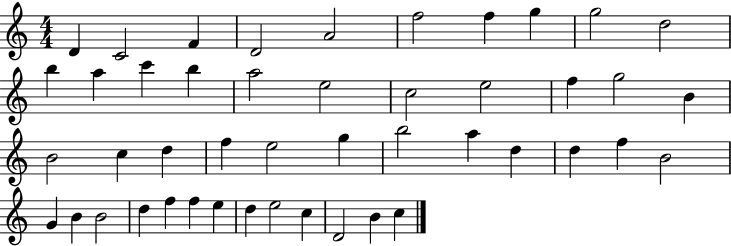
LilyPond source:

{
  \clef treble
  \numericTimeSignature
  \time 4/4
  \key c \major
  d'4 c'2 f'4 | d'2 a'2 | f''2 f''4 g''4 | g''2 d''2 | \break b''4 a''4 c'''4 b''4 | a''2 e''2 | c''2 e''2 | f''4 g''2 b'4 | \break b'2 c''4 d''4 | f''4 e''2 g''4 | b''2 a''4 d''4 | d''4 f''4 b'2 | \break g'4 b'4 b'2 | d''4 f''4 f''4 e''4 | d''4 e''2 c''4 | d'2 b'4 c''4 | \break \bar "|."
}